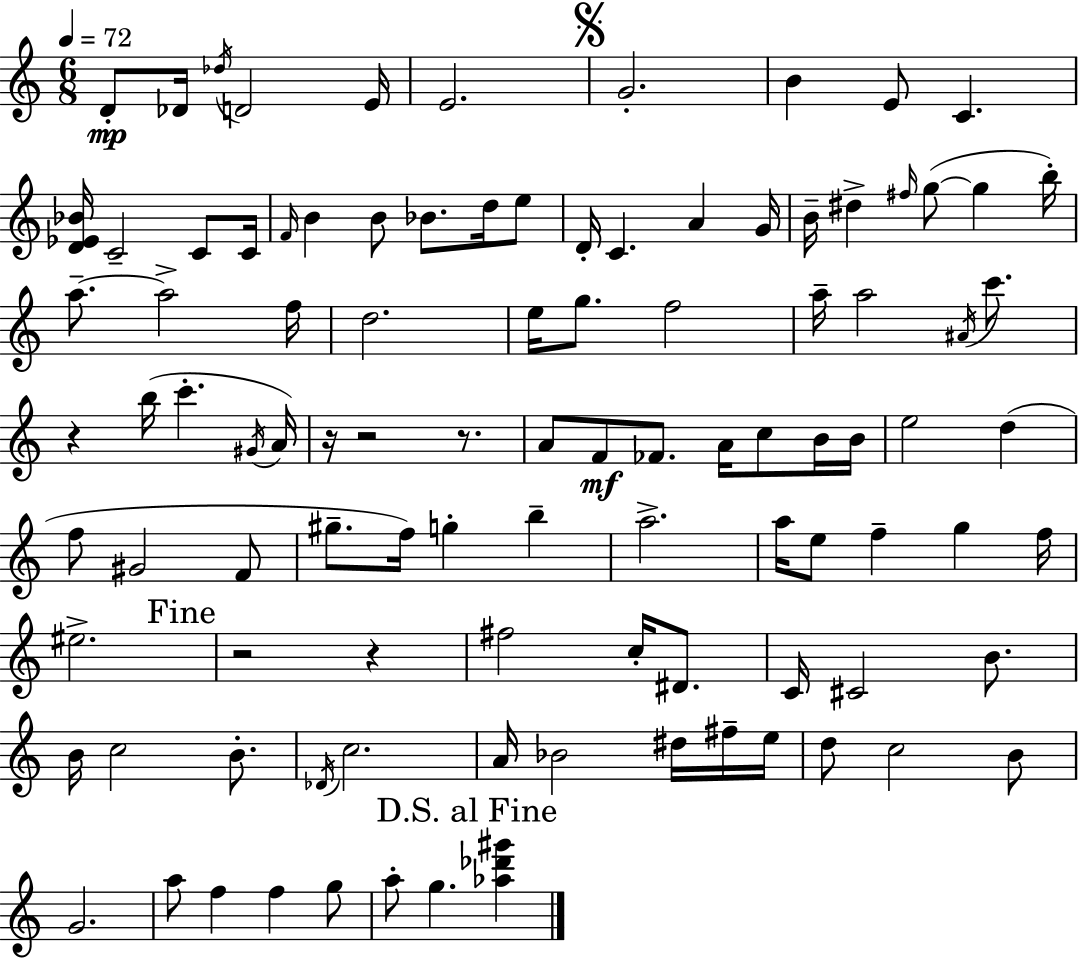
D4/e Db4/s {Db5/s} D4/h E4/s E4/h. G4/h. B4/q E4/e C4/q. [D4,Eb4,Bb4]/s C4/h C4/e C4/s {F4/s} B4/q B4/e Bb4/e. D5/s E5/e D4/s C4/q. A4/q G4/s B4/s D#5/q {F#5/s} G5/e G5/q B5/s A5/e. A5/h F5/s D5/h. E5/s G5/e. F5/h A5/s A5/h {A#4/s} C6/e. R/q B5/s C6/q. {G#4/s} A4/s R/s R/h R/e. A4/e F4/e Fb4/e. A4/s C5/e B4/s B4/s E5/h D5/q F5/e G#4/h F4/e G#5/e. F5/s G5/q B5/q A5/h. A5/s E5/e F5/q G5/q F5/s E#5/h. R/h R/q F#5/h C5/s D#4/e. C4/s C#4/h B4/e. B4/s C5/h B4/e. {Db4/s} C5/h. A4/s Bb4/h D#5/s F#5/s E5/s D5/e C5/h B4/e G4/h. A5/e F5/q F5/q G5/e A5/e G5/q. [Ab5,Db6,G#6]/q